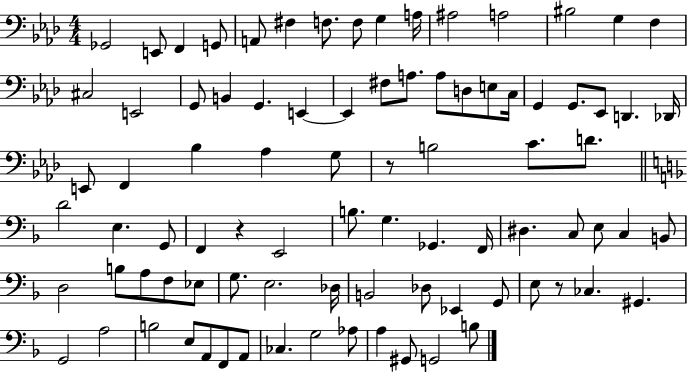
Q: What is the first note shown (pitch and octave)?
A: Gb2